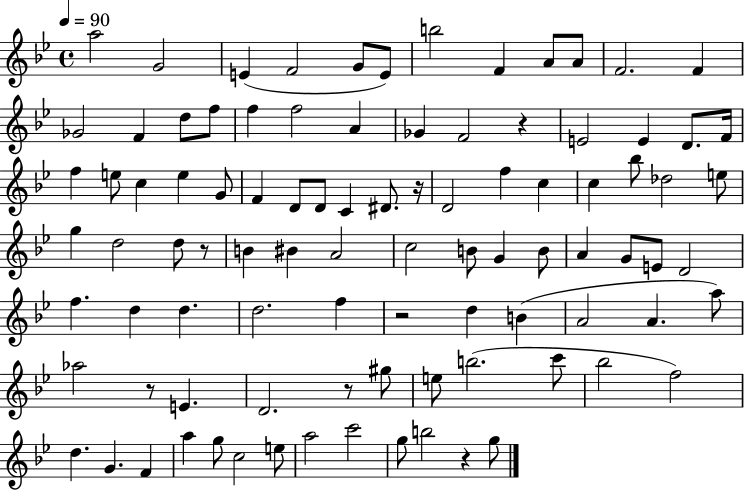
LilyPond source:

{
  \clef treble
  \time 4/4
  \defaultTimeSignature
  \key bes \major
  \tempo 4 = 90
  a''2 g'2 | e'4( f'2 g'8 e'8) | b''2 f'4 a'8 a'8 | f'2. f'4 | \break ges'2 f'4 d''8 f''8 | f''4 f''2 a'4 | ges'4 f'2 r4 | e'2 e'4 d'8. f'16 | \break f''4 e''8 c''4 e''4 g'8 | f'4 d'8 d'8 c'4 dis'8. r16 | d'2 f''4 c''4 | c''4 bes''8 des''2 e''8 | \break g''4 d''2 d''8 r8 | b'4 bis'4 a'2 | c''2 b'8 g'4 b'8 | a'4 g'8 e'8 d'2 | \break f''4. d''4 d''4. | d''2. f''4 | r2 d''4 b'4( | a'2 a'4. a''8) | \break aes''2 r8 e'4. | d'2. r8 gis''8 | e''8 b''2.( c'''8 | bes''2 f''2) | \break d''4. g'4. f'4 | a''4 g''8 c''2 e''8 | a''2 c'''2 | g''8 b''2 r4 g''8 | \break \bar "|."
}